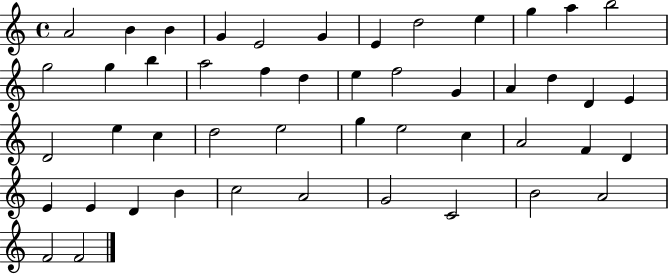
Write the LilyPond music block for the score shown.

{
  \clef treble
  \time 4/4
  \defaultTimeSignature
  \key c \major
  a'2 b'4 b'4 | g'4 e'2 g'4 | e'4 d''2 e''4 | g''4 a''4 b''2 | \break g''2 g''4 b''4 | a''2 f''4 d''4 | e''4 f''2 g'4 | a'4 d''4 d'4 e'4 | \break d'2 e''4 c''4 | d''2 e''2 | g''4 e''2 c''4 | a'2 f'4 d'4 | \break e'4 e'4 d'4 b'4 | c''2 a'2 | g'2 c'2 | b'2 a'2 | \break f'2 f'2 | \bar "|."
}